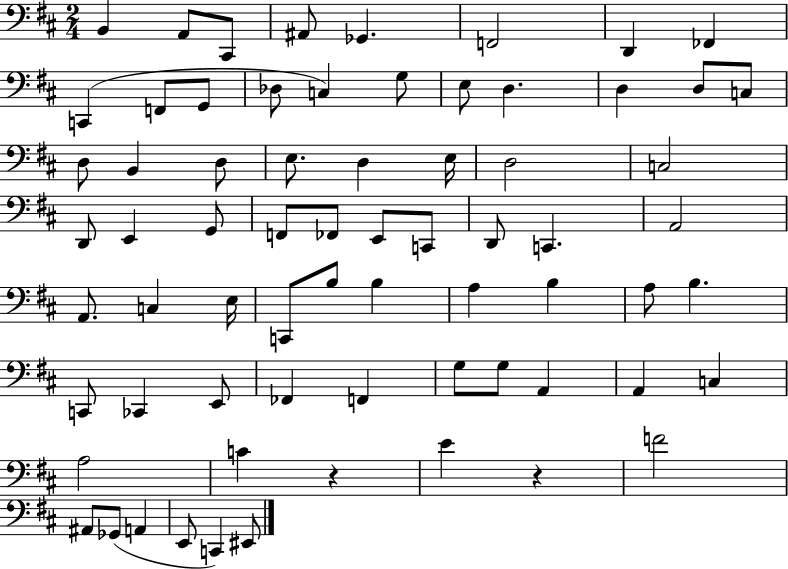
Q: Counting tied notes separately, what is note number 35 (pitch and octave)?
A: D2